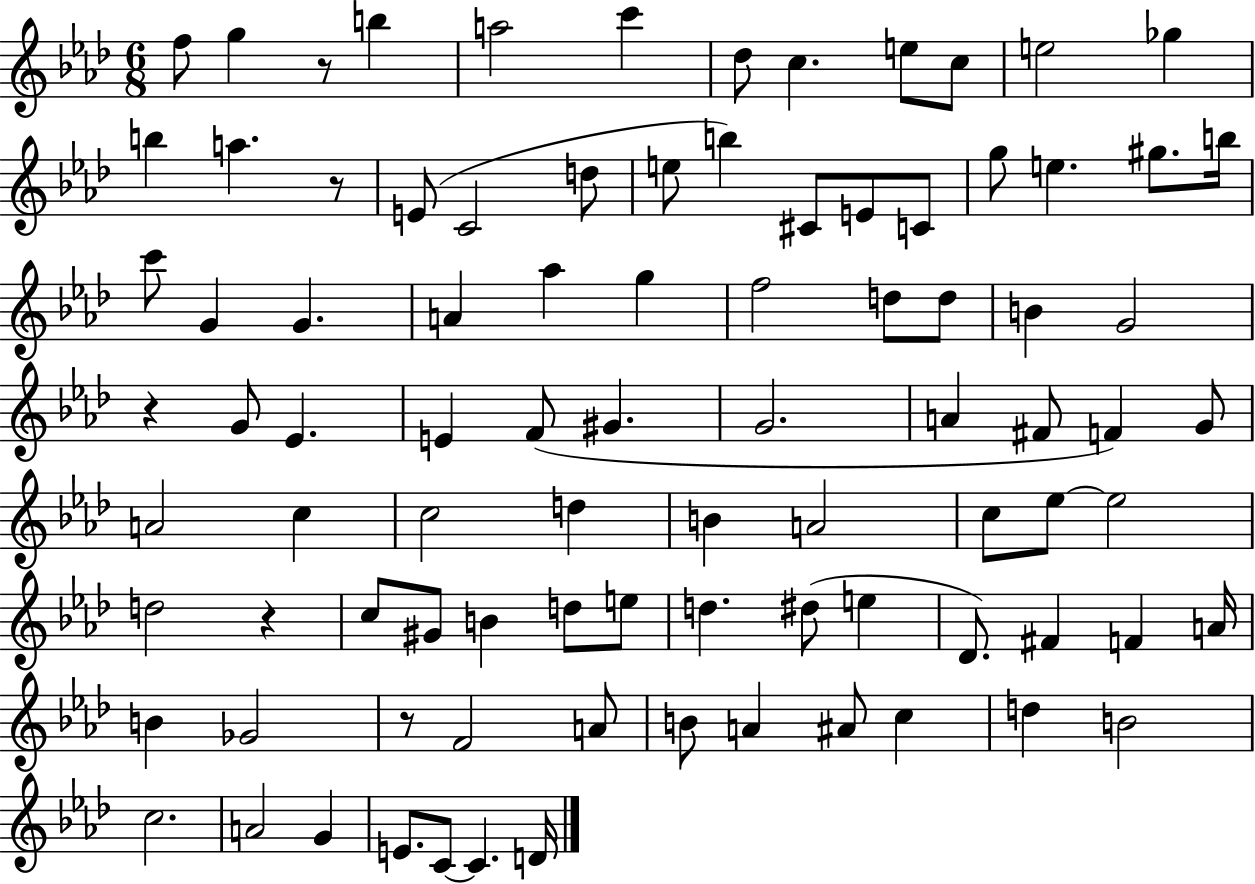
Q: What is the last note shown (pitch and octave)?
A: D4